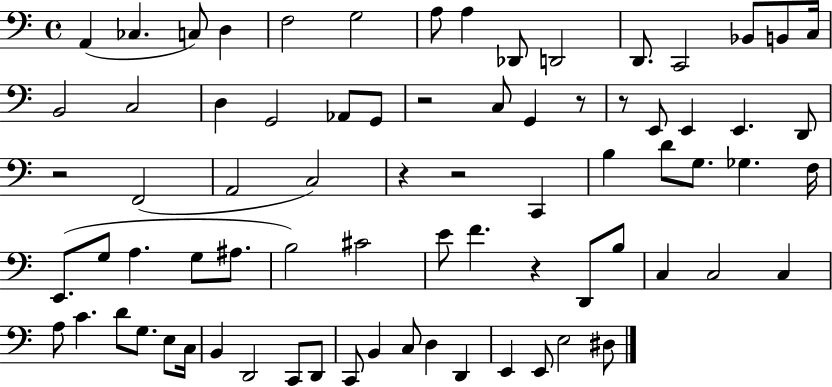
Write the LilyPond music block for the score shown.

{
  \clef bass
  \time 4/4
  \defaultTimeSignature
  \key c \major
  a,4( ces4. c8) d4 | f2 g2 | a8 a4 des,8 d,2 | d,8. c,2 bes,8 b,8 c16 | \break b,2 c2 | d4 g,2 aes,8 g,8 | r2 c8 g,4 r8 | r8 e,8 e,4 e,4. d,8 | \break r2 f,2( | a,2 c2) | r4 r2 c,4 | b4 d'8 g8. ges4. f16 | \break e,8.( g8 a4. g8 ais8. | b2) cis'2 | e'8 f'4. r4 d,8 b8 | c4 c2 c4 | \break a8 c'4. d'8 g8. e8 c16 | b,4 d,2 c,8 d,8 | c,8 b,4 c8 d4 d,4 | e,4 e,8 e2 dis8 | \break \bar "|."
}